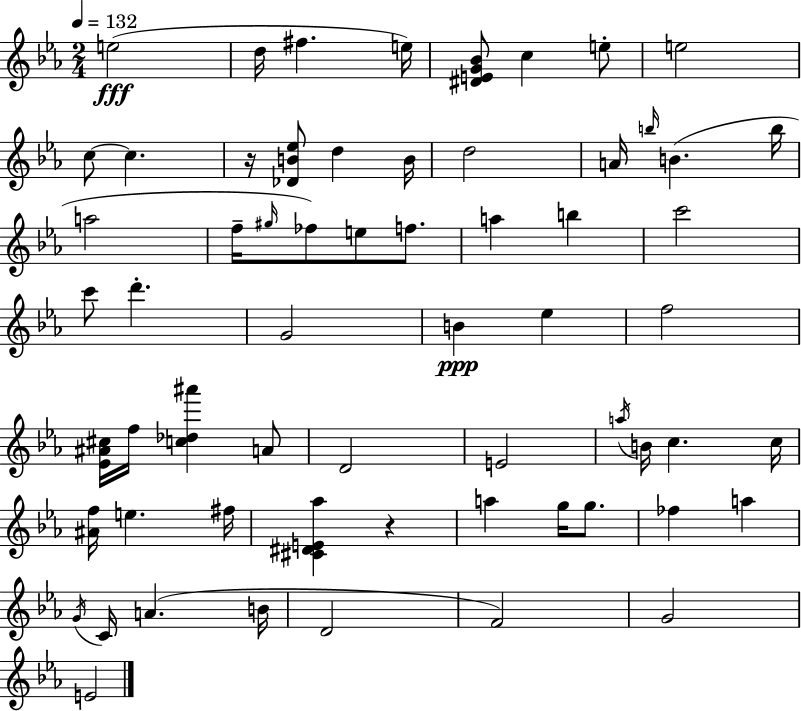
{
  \clef treble
  \numericTimeSignature
  \time 2/4
  \key c \minor
  \tempo 4 = 132
  e''2(\fff | d''16 fis''4. e''16) | <dis' e' g' bes'>8 c''4 e''8-. | e''2 | \break c''8~ c''4. | r16 <des' b' ees''>8 d''4 b'16 | d''2 | a'16 \grace { b''16 } b'4.( b''16 | \break a''2 | f''16-- \grace { gis''16 }) fes''8 e''8 f''8. | a''4 b''4 | c'''2 | \break c'''8 d'''4.-. | g'2 | b'4\ppp ees''4 | f''2 | \break <ees' ais' cis''>16 f''16 <c'' des'' ais'''>4 a'8 | d'2 | e'2 | \acciaccatura { a''16 } b'16 c''4. c''16 | \break <ais' f''>16 e''4. fis''16 | <cis' dis' e' aes''>4 r4 | a''4 g''16 g''8. | fes''4 a''4 | \break \acciaccatura { g'16 } c'16 a'4.( b'16 | d'2 | f'2) | g'2 | \break e'2 | \bar "|."
}